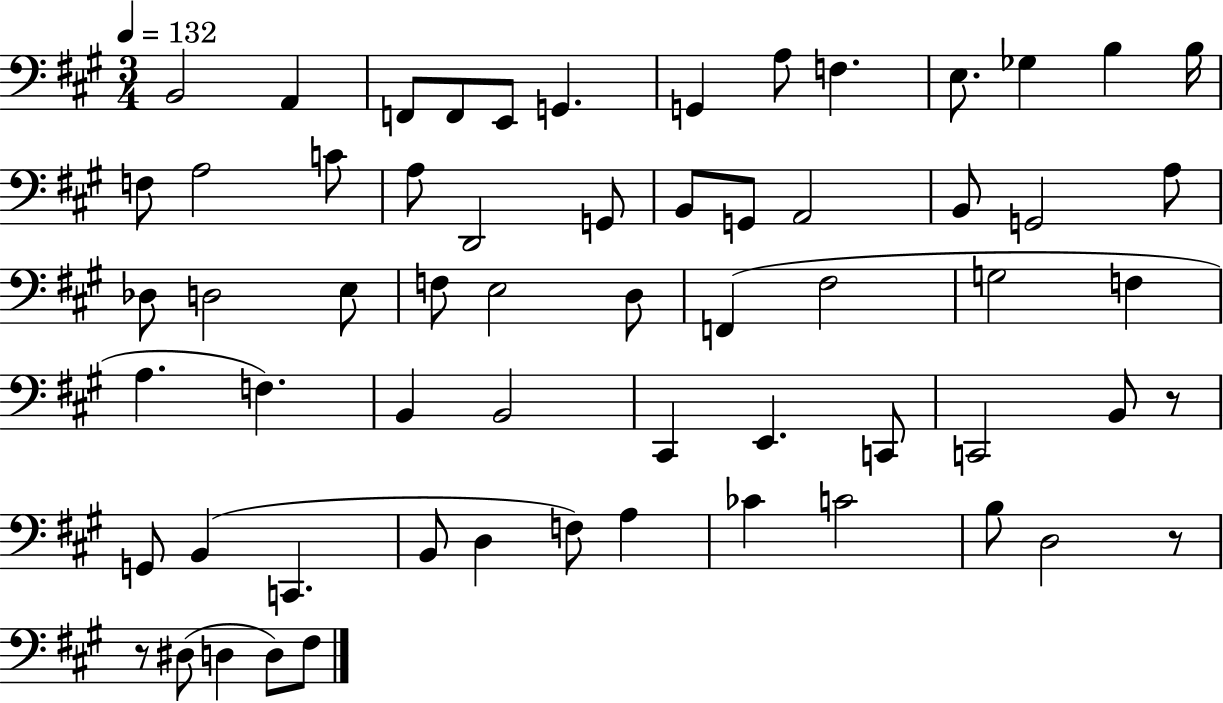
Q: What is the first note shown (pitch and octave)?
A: B2